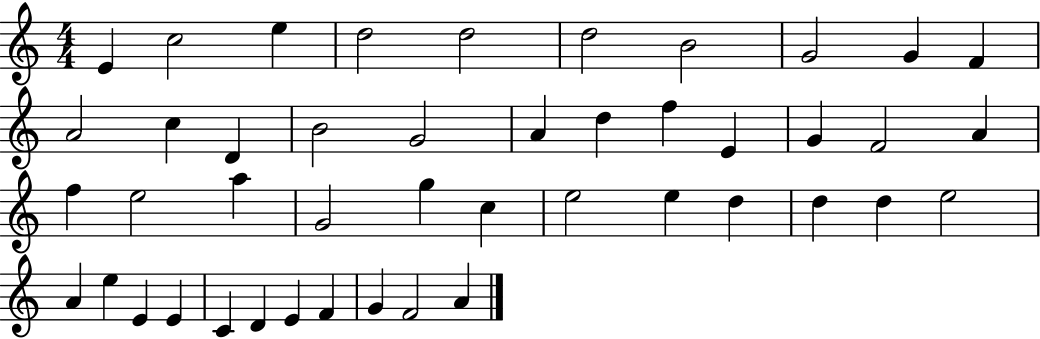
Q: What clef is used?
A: treble